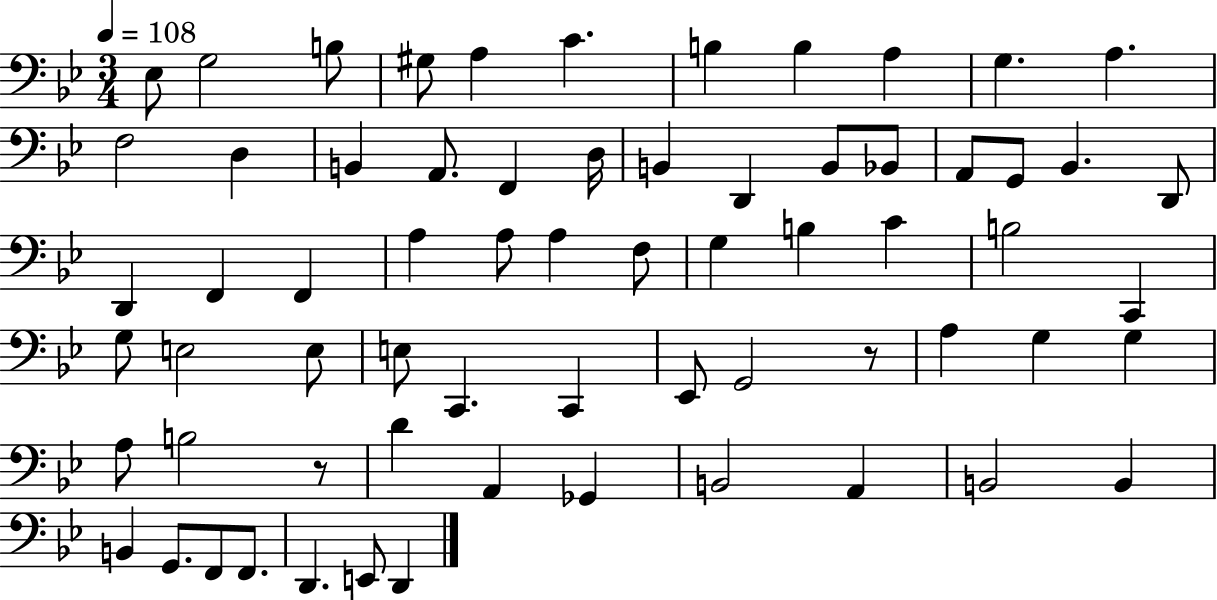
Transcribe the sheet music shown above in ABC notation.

X:1
T:
M:3/4
L:1/8
Q:1/4=108
K:Bb clef=bass
E, G,4 =B, | ^G, A,2 C3 | =B,2 =B,2 A,2 | G,3 A,3 |
F,4 D,2 | =B,,2 A,,3/2 F,,2 D,/2 | =B,,2 D,,2 =B,, _B,, | A,, G,, B,,3 D,, |
D,,2 F,,2 F,,2 | A,2 A, A,2 F, | G,2 =B,2 C2 | =B,4 C,,2 |
G, =E,4 =E, | =E, C,,3 C,,2 | E,, G,,4 z | A,2 G,2 G,2 |
A, =B,4 z | D2 A,,2 _G,,2 | =B,,4 A,,2 | =B,,4 =B,,2 |
=B,,2 G,,3/2 F,, F,,3/2 | D,,3 =E,, D,,2 |]